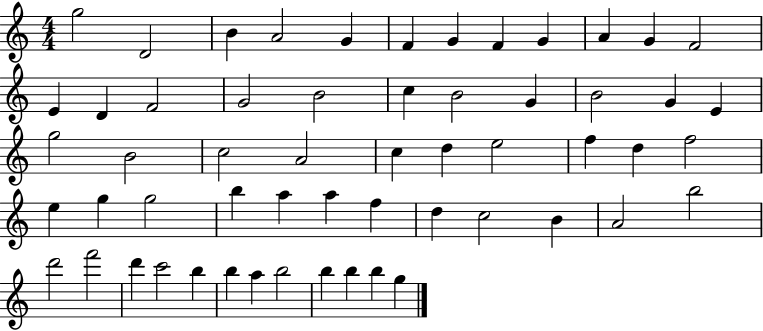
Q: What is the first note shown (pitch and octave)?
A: G5